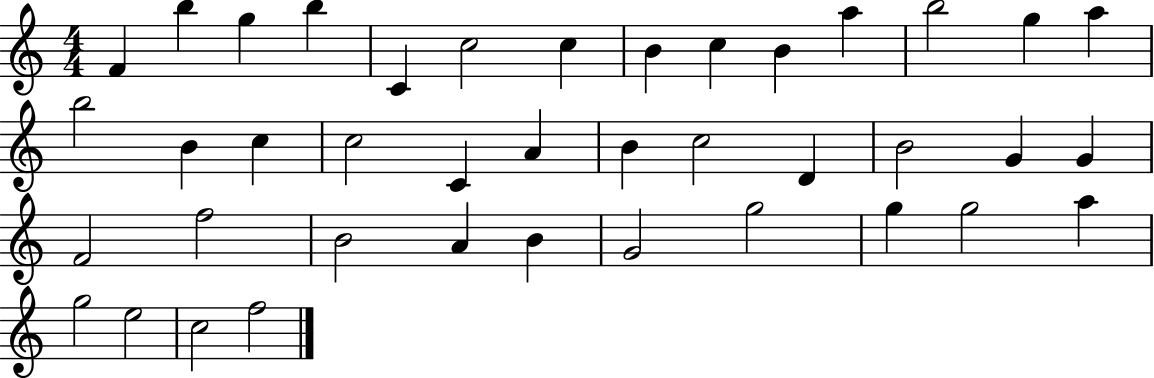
{
  \clef treble
  \numericTimeSignature
  \time 4/4
  \key c \major
  f'4 b''4 g''4 b''4 | c'4 c''2 c''4 | b'4 c''4 b'4 a''4 | b''2 g''4 a''4 | \break b''2 b'4 c''4 | c''2 c'4 a'4 | b'4 c''2 d'4 | b'2 g'4 g'4 | \break f'2 f''2 | b'2 a'4 b'4 | g'2 g''2 | g''4 g''2 a''4 | \break g''2 e''2 | c''2 f''2 | \bar "|."
}